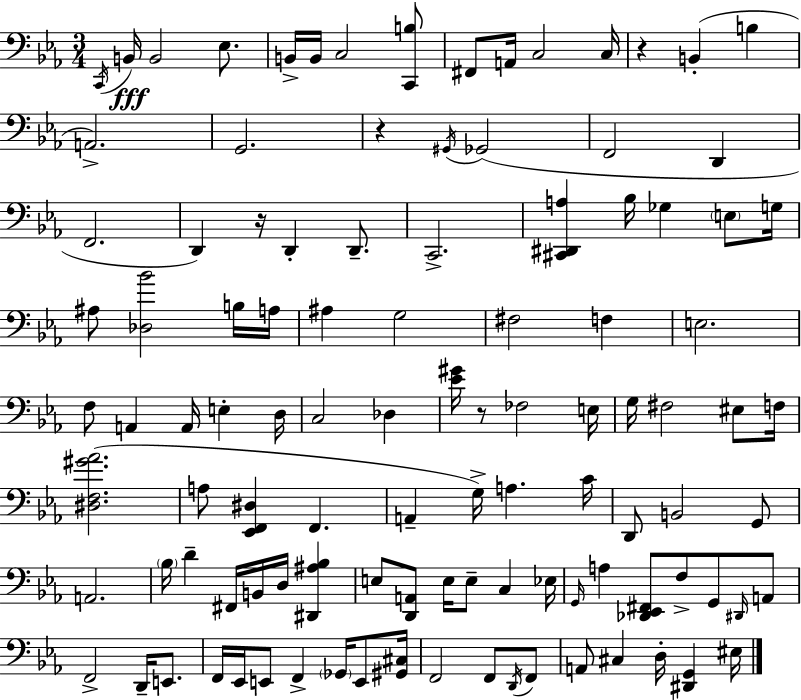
X:1
T:
M:3/4
L:1/8
K:Eb clef=bass
{/C,,/2} !fff!=B,,/2 =B,,4 E,3/2 | !accent!=B,,/2 =B,,/2 C,4 [C,,=B,] | ^F,, =A,,/2 C,4 C,/2 | z2 (.=B,,2 =B,2 |
!accent!=A,,6) | G,,6 | z2 {/^G,,/2} (_G,,4 | F,,4 D,,2 |
F,,6 | D,,2) z/2 .D,,2 !tenuto!D,,3/2 | !accent!C,,6 | [^C,,^D,,=A,]2 B,/2 _G,2 =E, =G,/2 |
^A, [_D,B]4 =B,/2 =A,/2 | ^A,2 G,4 | ^F,4 =F,2 | =E,6 |
F, =A,,2 =A,,/2 .=E,2 D,/2 | C,4 _D,2 | [E^G]/2 z _F,4 =E,/2 | G,/2 ^F,4 ^E, =F,/2 |
([^D,F,^GA]6 | =A, [E,,F,,^D,]2 F,,3 | !tenuto!=A,,2 !accent!G,/2) =A,3 C/2 | D,, =B,,4 G,, |
=A,,6 | B,/2 !tenuto!D2 ^F,,/2 =B,,/2 D,/2 [^D,,^A,_B,]2 | =E, [D,,=A,,] =E,/2 !tenuto!=E, C,2 _E,/2 | {G,,/2} =A,2 [_D,,E,,^F,,] !accent!=F, G,, {^D,,/2} =A,, |
!accent!F,,4 !tenuto!D,,/2 =E,,3/2 | F,,/2 E,,/2 =E,, !accent!F,,2 _G,,/2 =E,, [^G,,^C,]/2 | F,,4 F,, {/D,,/2} F,, | =A,, ^C,2 .D,/2 [^D,,G,,]2 ^E,/2 |]